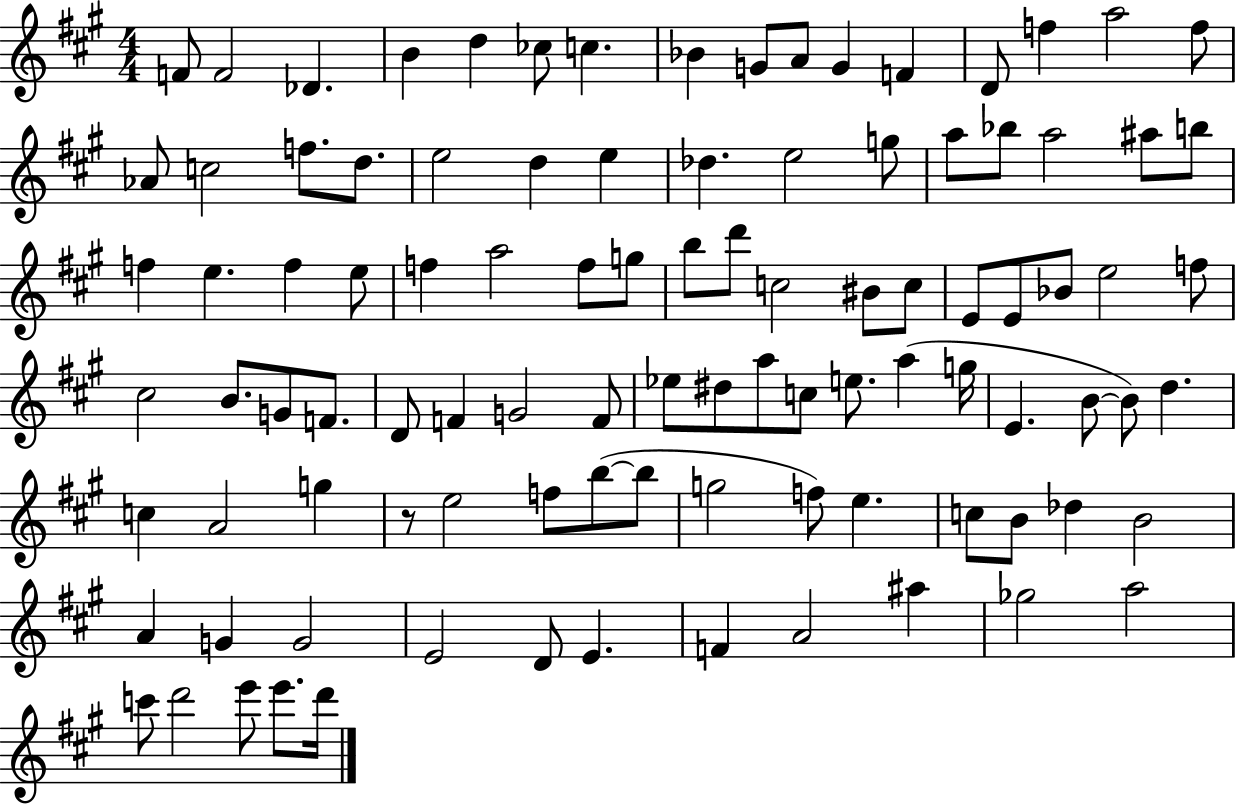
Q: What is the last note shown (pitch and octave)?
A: D6